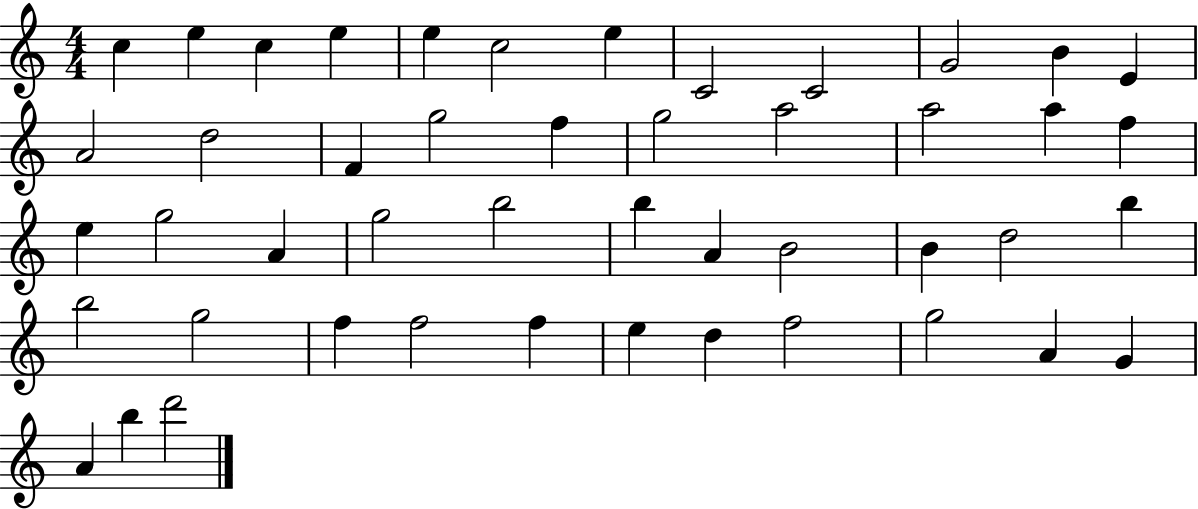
{
  \clef treble
  \numericTimeSignature
  \time 4/4
  \key c \major
  c''4 e''4 c''4 e''4 | e''4 c''2 e''4 | c'2 c'2 | g'2 b'4 e'4 | \break a'2 d''2 | f'4 g''2 f''4 | g''2 a''2 | a''2 a''4 f''4 | \break e''4 g''2 a'4 | g''2 b''2 | b''4 a'4 b'2 | b'4 d''2 b''4 | \break b''2 g''2 | f''4 f''2 f''4 | e''4 d''4 f''2 | g''2 a'4 g'4 | \break a'4 b''4 d'''2 | \bar "|."
}